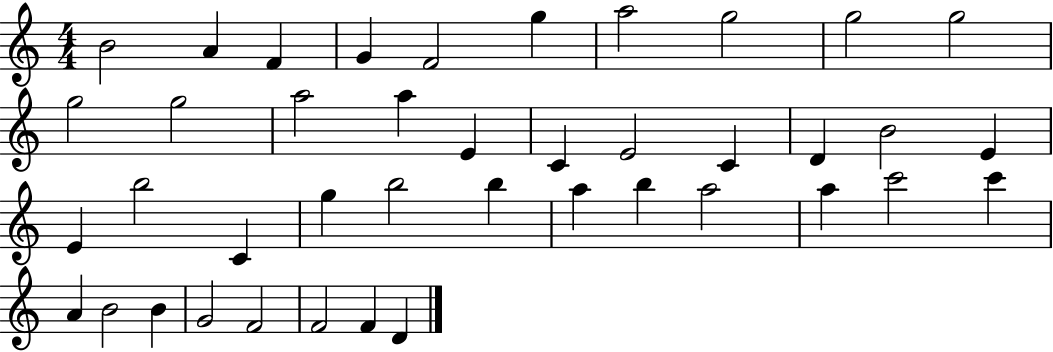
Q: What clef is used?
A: treble